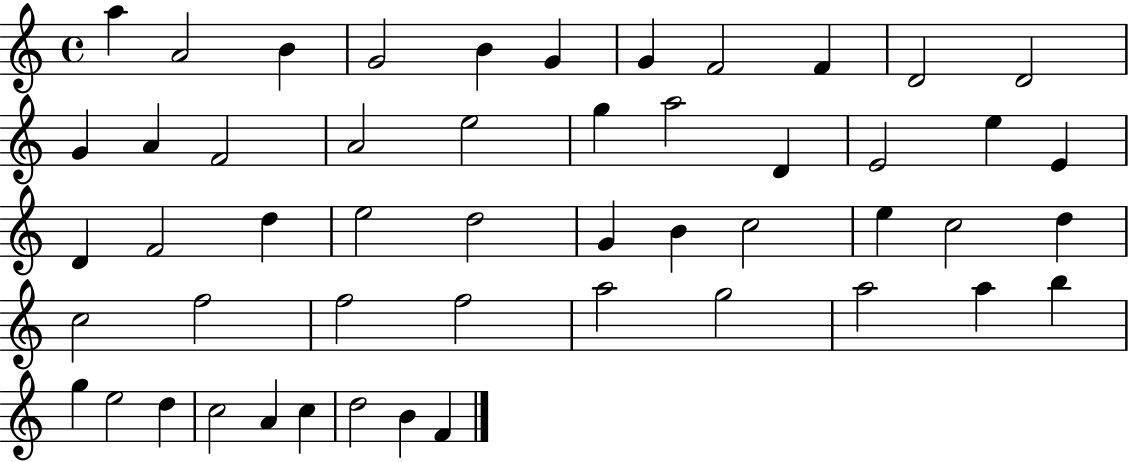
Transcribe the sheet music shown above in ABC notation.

X:1
T:
M:C
L:1/8
K:C
a2 A4 B2 | G4 B2 G2 | G2 F4 F2 | D4 D4 |
G2 A2 F4 | A4 e4 | g2 a4 D2 | E4 e2 E2 |
D2 F4 d2 | e4 d4 | G2 B2 c4 | e2 c4 d2 |
c4 f4 | f4 f4 | a4 g4 | a4 a2 b2 |
g2 e4 d2 | c4 A2 c2 | d4 B2 F2 |]